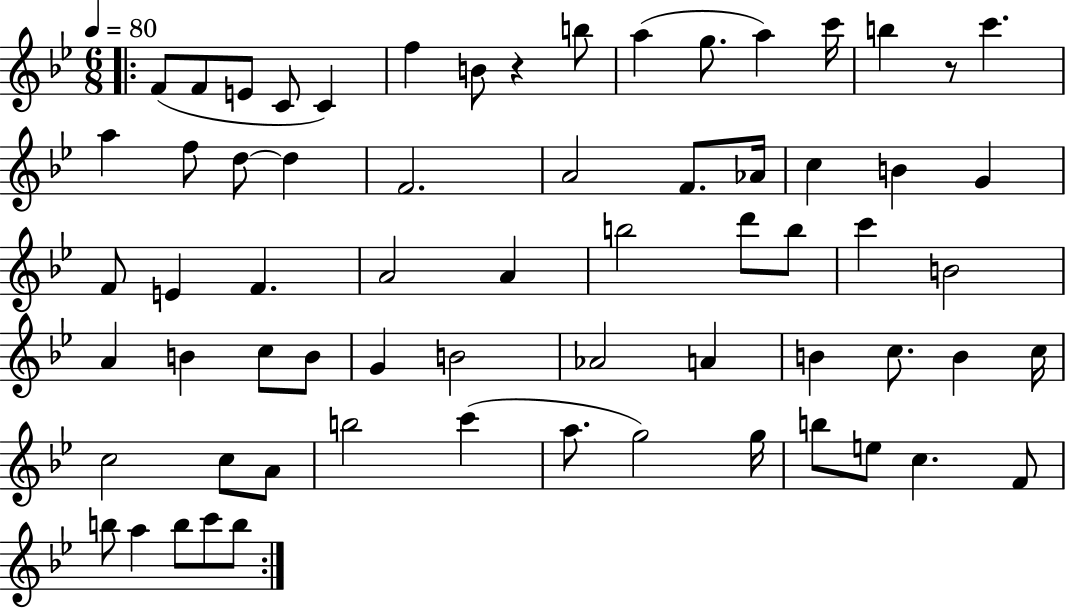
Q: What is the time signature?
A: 6/8